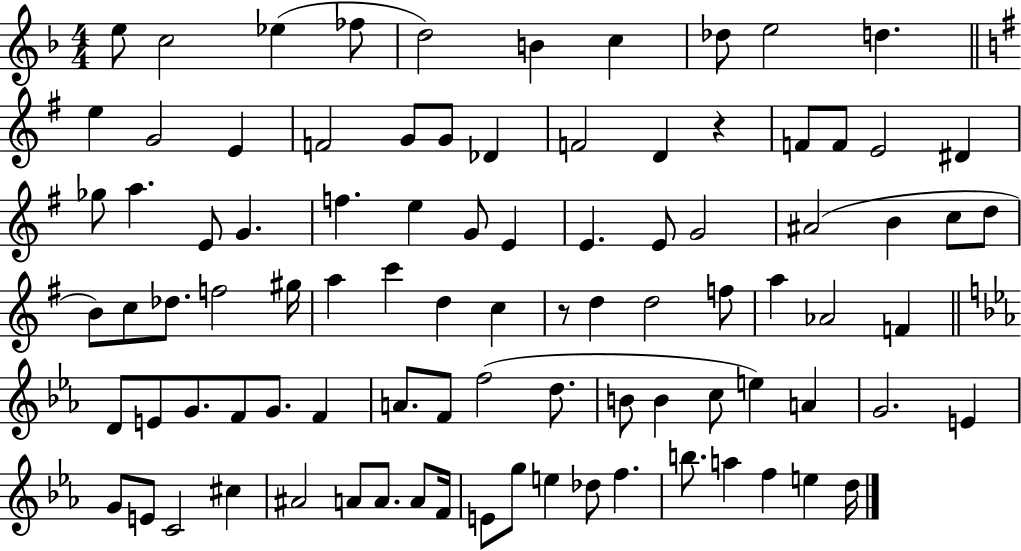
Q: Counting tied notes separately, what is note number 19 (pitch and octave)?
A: D4